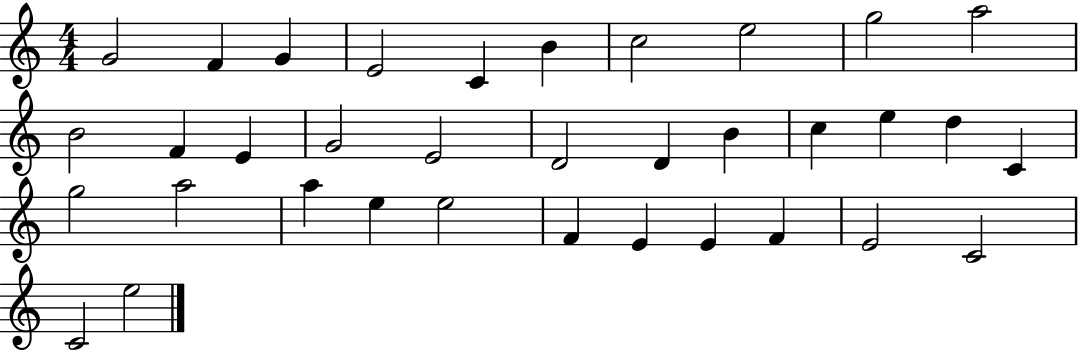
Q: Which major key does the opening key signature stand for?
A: C major